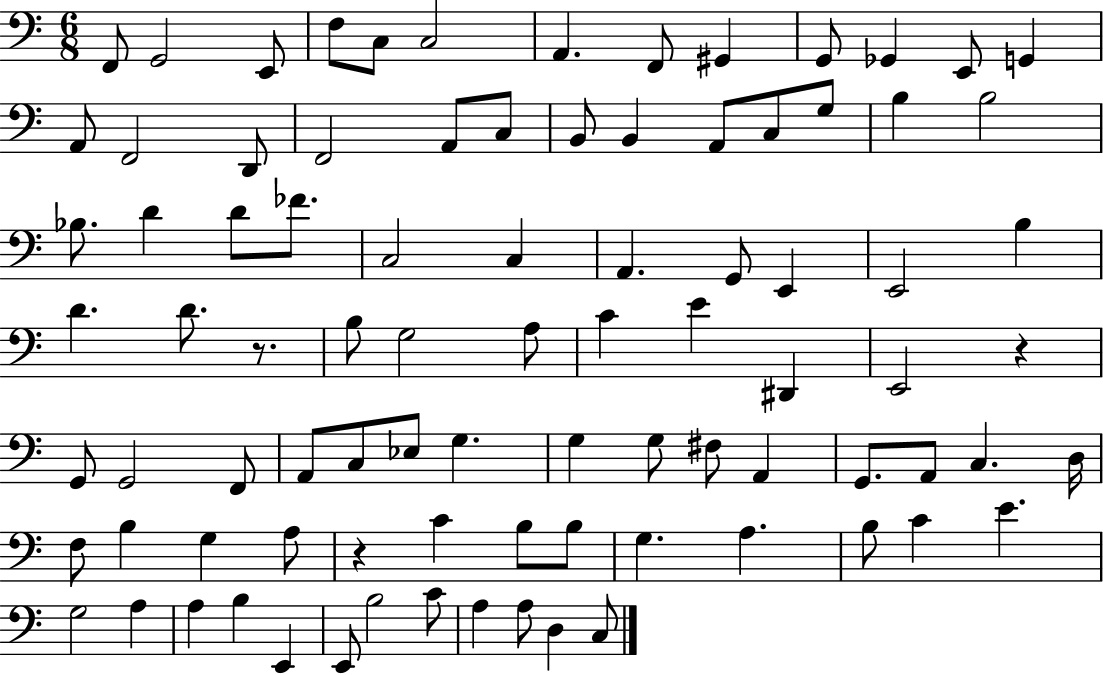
F2/e G2/h E2/e F3/e C3/e C3/h A2/q. F2/e G#2/q G2/e Gb2/q E2/e G2/q A2/e F2/h D2/e F2/h A2/e C3/e B2/e B2/q A2/e C3/e G3/e B3/q B3/h Bb3/e. D4/q D4/e Fb4/e. C3/h C3/q A2/q. G2/e E2/q E2/h B3/q D4/q. D4/e. R/e. B3/e G3/h A3/e C4/q E4/q D#2/q E2/h R/q G2/e G2/h F2/e A2/e C3/e Eb3/e G3/q. G3/q G3/e F#3/e A2/q G2/e. A2/e C3/q. D3/s F3/e B3/q G3/q A3/e R/q C4/q B3/e B3/e G3/q. A3/q. B3/e C4/q E4/q. G3/h A3/q A3/q B3/q E2/q E2/e B3/h C4/e A3/q A3/e D3/q C3/e